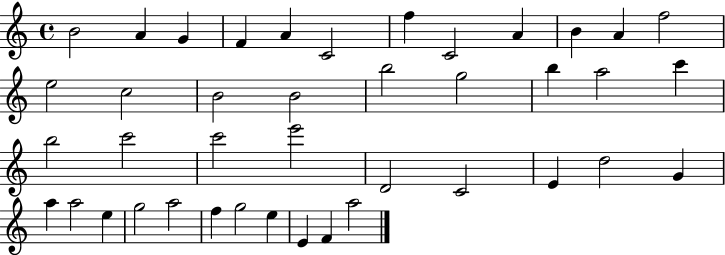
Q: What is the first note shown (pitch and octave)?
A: B4